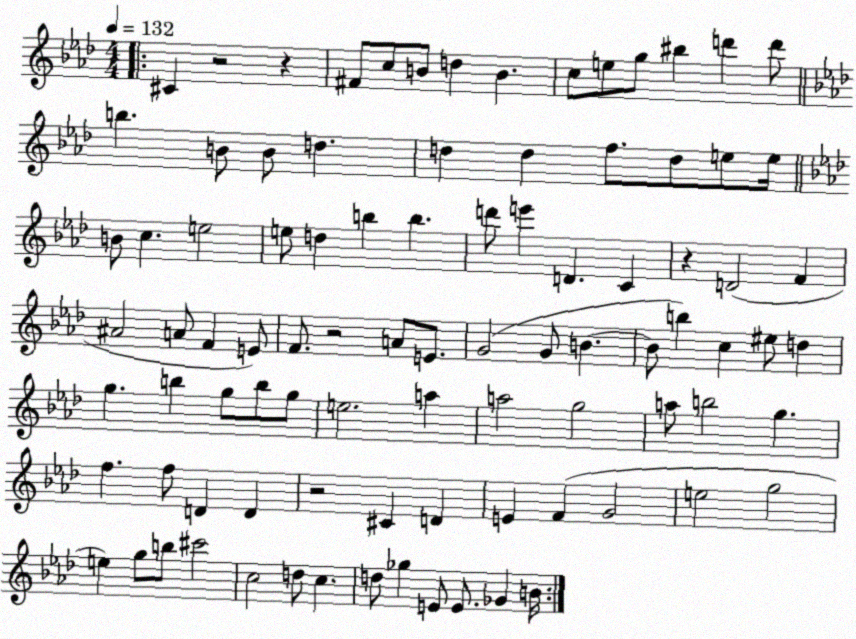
X:1
T:
M:4/4
L:1/8
Q:1/4=132
K:Ab
|: ^C2 z4 z2 | ^F c =B =d2 =B3 | c =e g ^b2 =d'2 =d' ||
K:Ab
=b3 =B =B =d3 | =d2 =d2 f3/2 =d =e =e/2 ||
K:Ab
=B c3 =e4 | =e =d2 =b2 =b3 | =d' =e'2 =D3 C2 | z2 (=D4 F2 |
^A4 =A F2 =E) | F3/2 z4 =A =E3/2 | (G4 G =B3- | =B =b2) c2 ^e =d2 |
g3 =b2 g =b g | =e6 =a2 | =a4 g4 | =a =b4 g3 |
f3 f =D2 =D2 | z4 ^C2 =D2 | =E2 (F2 G4 | =e4 g4 |
=e2) g =b ^c'4 | c4 =d c3 | =d _g2 =E =E3/2 _G2 =B/2 :|